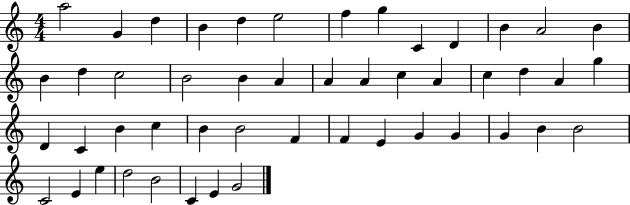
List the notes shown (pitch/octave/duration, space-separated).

A5/h G4/q D5/q B4/q D5/q E5/h F5/q G5/q C4/q D4/q B4/q A4/h B4/q B4/q D5/q C5/h B4/h B4/q A4/q A4/q A4/q C5/q A4/q C5/q D5/q A4/q G5/q D4/q C4/q B4/q C5/q B4/q B4/h F4/q F4/q E4/q G4/q G4/q G4/q B4/q B4/h C4/h E4/q E5/q D5/h B4/h C4/q E4/q G4/h